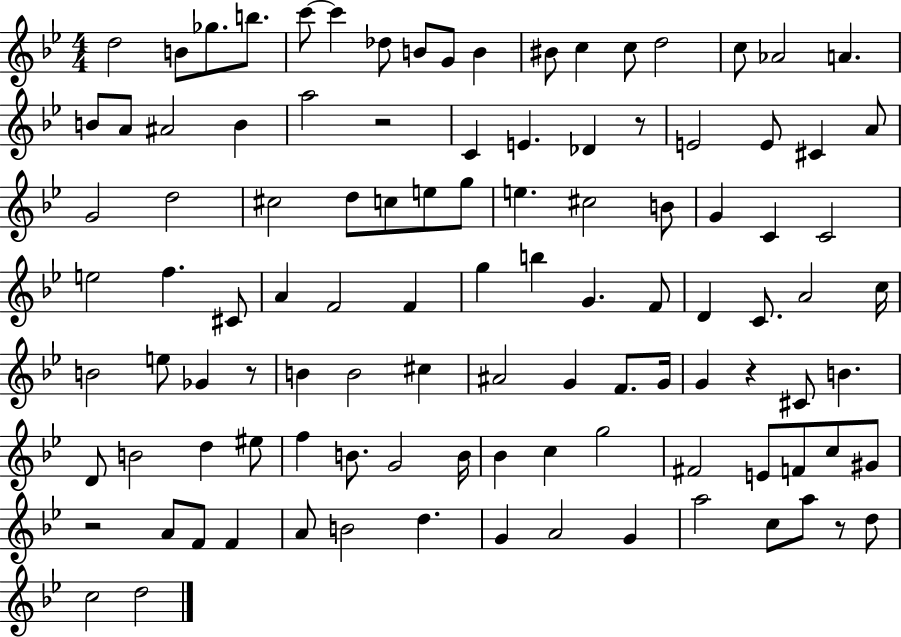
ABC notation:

X:1
T:
M:4/4
L:1/8
K:Bb
d4 =B _g3/2 =b3/2 | c'- c'2 _d =B G =B2 | ^B c2 c d4 | c _A4 =A3 |
=B A ^A4 =B2 | a4 z4 | C2 =E3 _D2 z | =E4 =E ^C2 A |
G4 d4 | ^c4 d =c =e g | =e3 ^c4 =B | G2 C2 C4 |
=e4 f3 ^C | A2 F4 F2 | g2 =b2 G3 F | D2 C3/2 A4 c/2 |
=B4 =e _G2 z | =B2 =B4 ^c2 | ^A4 G2 F3/2 G/2 | G2 z2 ^C =B3 |
D =B4 d2 ^e | f2 =B3/2 G4 =B/2 | B2 c2 g4 | ^F4 =E =F c ^G |
z4 A F F2 | A =B4 d3 | G2 A4 G2 | a4 c a z d |
c4 d4 |]